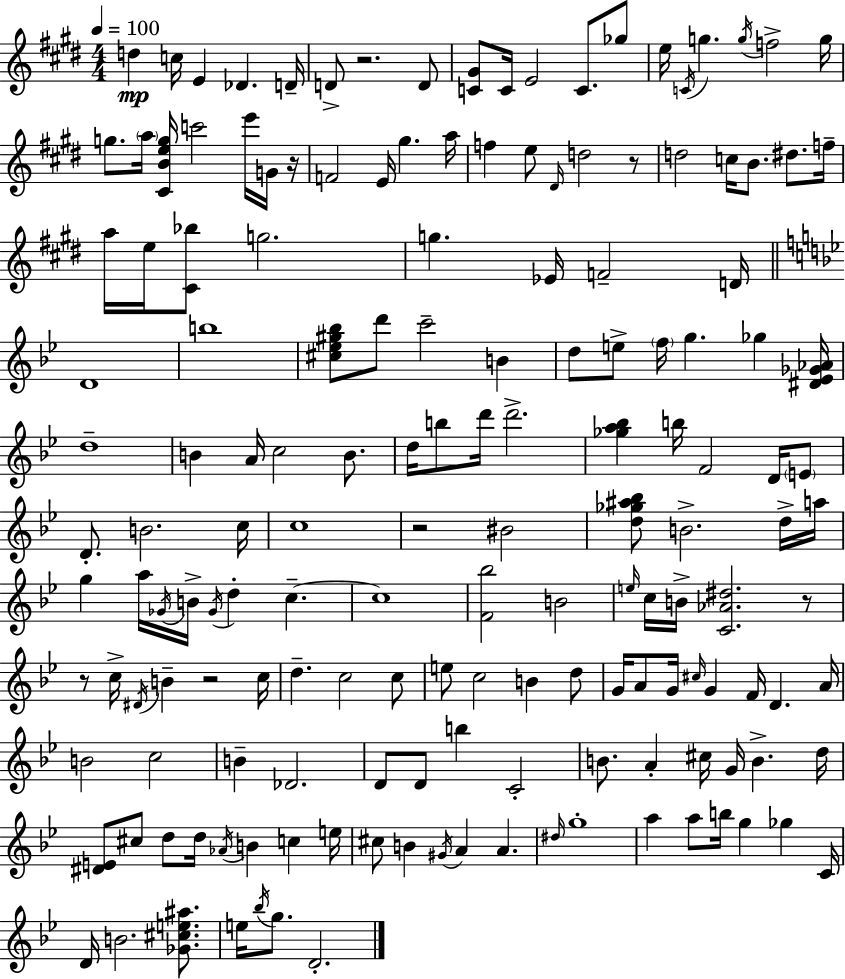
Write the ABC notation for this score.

X:1
T:
M:4/4
L:1/8
Q:1/4=100
K:E
!mp!=d2 =c/2 E2 _D3 !tenuto!=D/2 | !accent!=D z6 =D | [=CG] =C/2 E4 =C3/2 _g | e/2 {/=C/2} =g3 {/=g/2} !accent!=f4 =g/2 |
=g3/2 a/2 [CBe=g]/2 =c'4 e'/2 =G/2 z/2 | =F4 E/2 g3 a/2 | =f2 e {D/2} =d4 z | =d4 =c/2 B3/2 ^d3/2 !tenuto!=f/2 |
a/2 e/2 [C_b] =g6 | =g3 _E/2 !tenuto!=F4 =D/2 ||
K:Gm
D8 | =b8 | [^ce^gb] d' !tenuto!=c'4 =B2 | d !accent!=e f/2 g3 _g2 [^D_E_G_A]/2 |
!tenuto!d8 | =B2 A/2 c4 =B3/2 | d/2 =b d'/2 !accent!d'6 | [_gab]2 =b/2 F4 D/2 =E |
.D3/2 =B6 c/2 | c8 | z4 ^B4 | [d_g^ab] !accent!=B6 !accent!d/2 =a/2 |
g2 a/2 {/_G/2} !accent!=B/2 {/_G/2} .d2 !tenuto!c3- | c8 | [Fb]4 =B4 | {=e/2} c/2 !accent!=B/2 [C_A^d]6 z |
z !accent!c/2 {/^D/2} !tenuto!=B2 z4 c/2 | !tenuto!d3 c4 c | =e c4 =B2 d | G/2 A G/2 {^c/2} G2 F/2 D3 A/2 |
=B4 c4 | !tenuto!=B2 _D6 | D D =b2 .C4 | =B3/2 .A2 ^c/2 G/2 !accent!=B3 d/2 |
[^D=E] ^c =d =d/2 {/_A/2} =B2 =c2 =e/2 | ^c =B2 {/^G/2} A2 A3 | {^d/2} .g8 | a2 a =b/2 g2 _g2 C/2 |
D/2 =B6 [_G^c=e^a]3/2 | =e/2 {/b/2} g3/2 .D6 |]